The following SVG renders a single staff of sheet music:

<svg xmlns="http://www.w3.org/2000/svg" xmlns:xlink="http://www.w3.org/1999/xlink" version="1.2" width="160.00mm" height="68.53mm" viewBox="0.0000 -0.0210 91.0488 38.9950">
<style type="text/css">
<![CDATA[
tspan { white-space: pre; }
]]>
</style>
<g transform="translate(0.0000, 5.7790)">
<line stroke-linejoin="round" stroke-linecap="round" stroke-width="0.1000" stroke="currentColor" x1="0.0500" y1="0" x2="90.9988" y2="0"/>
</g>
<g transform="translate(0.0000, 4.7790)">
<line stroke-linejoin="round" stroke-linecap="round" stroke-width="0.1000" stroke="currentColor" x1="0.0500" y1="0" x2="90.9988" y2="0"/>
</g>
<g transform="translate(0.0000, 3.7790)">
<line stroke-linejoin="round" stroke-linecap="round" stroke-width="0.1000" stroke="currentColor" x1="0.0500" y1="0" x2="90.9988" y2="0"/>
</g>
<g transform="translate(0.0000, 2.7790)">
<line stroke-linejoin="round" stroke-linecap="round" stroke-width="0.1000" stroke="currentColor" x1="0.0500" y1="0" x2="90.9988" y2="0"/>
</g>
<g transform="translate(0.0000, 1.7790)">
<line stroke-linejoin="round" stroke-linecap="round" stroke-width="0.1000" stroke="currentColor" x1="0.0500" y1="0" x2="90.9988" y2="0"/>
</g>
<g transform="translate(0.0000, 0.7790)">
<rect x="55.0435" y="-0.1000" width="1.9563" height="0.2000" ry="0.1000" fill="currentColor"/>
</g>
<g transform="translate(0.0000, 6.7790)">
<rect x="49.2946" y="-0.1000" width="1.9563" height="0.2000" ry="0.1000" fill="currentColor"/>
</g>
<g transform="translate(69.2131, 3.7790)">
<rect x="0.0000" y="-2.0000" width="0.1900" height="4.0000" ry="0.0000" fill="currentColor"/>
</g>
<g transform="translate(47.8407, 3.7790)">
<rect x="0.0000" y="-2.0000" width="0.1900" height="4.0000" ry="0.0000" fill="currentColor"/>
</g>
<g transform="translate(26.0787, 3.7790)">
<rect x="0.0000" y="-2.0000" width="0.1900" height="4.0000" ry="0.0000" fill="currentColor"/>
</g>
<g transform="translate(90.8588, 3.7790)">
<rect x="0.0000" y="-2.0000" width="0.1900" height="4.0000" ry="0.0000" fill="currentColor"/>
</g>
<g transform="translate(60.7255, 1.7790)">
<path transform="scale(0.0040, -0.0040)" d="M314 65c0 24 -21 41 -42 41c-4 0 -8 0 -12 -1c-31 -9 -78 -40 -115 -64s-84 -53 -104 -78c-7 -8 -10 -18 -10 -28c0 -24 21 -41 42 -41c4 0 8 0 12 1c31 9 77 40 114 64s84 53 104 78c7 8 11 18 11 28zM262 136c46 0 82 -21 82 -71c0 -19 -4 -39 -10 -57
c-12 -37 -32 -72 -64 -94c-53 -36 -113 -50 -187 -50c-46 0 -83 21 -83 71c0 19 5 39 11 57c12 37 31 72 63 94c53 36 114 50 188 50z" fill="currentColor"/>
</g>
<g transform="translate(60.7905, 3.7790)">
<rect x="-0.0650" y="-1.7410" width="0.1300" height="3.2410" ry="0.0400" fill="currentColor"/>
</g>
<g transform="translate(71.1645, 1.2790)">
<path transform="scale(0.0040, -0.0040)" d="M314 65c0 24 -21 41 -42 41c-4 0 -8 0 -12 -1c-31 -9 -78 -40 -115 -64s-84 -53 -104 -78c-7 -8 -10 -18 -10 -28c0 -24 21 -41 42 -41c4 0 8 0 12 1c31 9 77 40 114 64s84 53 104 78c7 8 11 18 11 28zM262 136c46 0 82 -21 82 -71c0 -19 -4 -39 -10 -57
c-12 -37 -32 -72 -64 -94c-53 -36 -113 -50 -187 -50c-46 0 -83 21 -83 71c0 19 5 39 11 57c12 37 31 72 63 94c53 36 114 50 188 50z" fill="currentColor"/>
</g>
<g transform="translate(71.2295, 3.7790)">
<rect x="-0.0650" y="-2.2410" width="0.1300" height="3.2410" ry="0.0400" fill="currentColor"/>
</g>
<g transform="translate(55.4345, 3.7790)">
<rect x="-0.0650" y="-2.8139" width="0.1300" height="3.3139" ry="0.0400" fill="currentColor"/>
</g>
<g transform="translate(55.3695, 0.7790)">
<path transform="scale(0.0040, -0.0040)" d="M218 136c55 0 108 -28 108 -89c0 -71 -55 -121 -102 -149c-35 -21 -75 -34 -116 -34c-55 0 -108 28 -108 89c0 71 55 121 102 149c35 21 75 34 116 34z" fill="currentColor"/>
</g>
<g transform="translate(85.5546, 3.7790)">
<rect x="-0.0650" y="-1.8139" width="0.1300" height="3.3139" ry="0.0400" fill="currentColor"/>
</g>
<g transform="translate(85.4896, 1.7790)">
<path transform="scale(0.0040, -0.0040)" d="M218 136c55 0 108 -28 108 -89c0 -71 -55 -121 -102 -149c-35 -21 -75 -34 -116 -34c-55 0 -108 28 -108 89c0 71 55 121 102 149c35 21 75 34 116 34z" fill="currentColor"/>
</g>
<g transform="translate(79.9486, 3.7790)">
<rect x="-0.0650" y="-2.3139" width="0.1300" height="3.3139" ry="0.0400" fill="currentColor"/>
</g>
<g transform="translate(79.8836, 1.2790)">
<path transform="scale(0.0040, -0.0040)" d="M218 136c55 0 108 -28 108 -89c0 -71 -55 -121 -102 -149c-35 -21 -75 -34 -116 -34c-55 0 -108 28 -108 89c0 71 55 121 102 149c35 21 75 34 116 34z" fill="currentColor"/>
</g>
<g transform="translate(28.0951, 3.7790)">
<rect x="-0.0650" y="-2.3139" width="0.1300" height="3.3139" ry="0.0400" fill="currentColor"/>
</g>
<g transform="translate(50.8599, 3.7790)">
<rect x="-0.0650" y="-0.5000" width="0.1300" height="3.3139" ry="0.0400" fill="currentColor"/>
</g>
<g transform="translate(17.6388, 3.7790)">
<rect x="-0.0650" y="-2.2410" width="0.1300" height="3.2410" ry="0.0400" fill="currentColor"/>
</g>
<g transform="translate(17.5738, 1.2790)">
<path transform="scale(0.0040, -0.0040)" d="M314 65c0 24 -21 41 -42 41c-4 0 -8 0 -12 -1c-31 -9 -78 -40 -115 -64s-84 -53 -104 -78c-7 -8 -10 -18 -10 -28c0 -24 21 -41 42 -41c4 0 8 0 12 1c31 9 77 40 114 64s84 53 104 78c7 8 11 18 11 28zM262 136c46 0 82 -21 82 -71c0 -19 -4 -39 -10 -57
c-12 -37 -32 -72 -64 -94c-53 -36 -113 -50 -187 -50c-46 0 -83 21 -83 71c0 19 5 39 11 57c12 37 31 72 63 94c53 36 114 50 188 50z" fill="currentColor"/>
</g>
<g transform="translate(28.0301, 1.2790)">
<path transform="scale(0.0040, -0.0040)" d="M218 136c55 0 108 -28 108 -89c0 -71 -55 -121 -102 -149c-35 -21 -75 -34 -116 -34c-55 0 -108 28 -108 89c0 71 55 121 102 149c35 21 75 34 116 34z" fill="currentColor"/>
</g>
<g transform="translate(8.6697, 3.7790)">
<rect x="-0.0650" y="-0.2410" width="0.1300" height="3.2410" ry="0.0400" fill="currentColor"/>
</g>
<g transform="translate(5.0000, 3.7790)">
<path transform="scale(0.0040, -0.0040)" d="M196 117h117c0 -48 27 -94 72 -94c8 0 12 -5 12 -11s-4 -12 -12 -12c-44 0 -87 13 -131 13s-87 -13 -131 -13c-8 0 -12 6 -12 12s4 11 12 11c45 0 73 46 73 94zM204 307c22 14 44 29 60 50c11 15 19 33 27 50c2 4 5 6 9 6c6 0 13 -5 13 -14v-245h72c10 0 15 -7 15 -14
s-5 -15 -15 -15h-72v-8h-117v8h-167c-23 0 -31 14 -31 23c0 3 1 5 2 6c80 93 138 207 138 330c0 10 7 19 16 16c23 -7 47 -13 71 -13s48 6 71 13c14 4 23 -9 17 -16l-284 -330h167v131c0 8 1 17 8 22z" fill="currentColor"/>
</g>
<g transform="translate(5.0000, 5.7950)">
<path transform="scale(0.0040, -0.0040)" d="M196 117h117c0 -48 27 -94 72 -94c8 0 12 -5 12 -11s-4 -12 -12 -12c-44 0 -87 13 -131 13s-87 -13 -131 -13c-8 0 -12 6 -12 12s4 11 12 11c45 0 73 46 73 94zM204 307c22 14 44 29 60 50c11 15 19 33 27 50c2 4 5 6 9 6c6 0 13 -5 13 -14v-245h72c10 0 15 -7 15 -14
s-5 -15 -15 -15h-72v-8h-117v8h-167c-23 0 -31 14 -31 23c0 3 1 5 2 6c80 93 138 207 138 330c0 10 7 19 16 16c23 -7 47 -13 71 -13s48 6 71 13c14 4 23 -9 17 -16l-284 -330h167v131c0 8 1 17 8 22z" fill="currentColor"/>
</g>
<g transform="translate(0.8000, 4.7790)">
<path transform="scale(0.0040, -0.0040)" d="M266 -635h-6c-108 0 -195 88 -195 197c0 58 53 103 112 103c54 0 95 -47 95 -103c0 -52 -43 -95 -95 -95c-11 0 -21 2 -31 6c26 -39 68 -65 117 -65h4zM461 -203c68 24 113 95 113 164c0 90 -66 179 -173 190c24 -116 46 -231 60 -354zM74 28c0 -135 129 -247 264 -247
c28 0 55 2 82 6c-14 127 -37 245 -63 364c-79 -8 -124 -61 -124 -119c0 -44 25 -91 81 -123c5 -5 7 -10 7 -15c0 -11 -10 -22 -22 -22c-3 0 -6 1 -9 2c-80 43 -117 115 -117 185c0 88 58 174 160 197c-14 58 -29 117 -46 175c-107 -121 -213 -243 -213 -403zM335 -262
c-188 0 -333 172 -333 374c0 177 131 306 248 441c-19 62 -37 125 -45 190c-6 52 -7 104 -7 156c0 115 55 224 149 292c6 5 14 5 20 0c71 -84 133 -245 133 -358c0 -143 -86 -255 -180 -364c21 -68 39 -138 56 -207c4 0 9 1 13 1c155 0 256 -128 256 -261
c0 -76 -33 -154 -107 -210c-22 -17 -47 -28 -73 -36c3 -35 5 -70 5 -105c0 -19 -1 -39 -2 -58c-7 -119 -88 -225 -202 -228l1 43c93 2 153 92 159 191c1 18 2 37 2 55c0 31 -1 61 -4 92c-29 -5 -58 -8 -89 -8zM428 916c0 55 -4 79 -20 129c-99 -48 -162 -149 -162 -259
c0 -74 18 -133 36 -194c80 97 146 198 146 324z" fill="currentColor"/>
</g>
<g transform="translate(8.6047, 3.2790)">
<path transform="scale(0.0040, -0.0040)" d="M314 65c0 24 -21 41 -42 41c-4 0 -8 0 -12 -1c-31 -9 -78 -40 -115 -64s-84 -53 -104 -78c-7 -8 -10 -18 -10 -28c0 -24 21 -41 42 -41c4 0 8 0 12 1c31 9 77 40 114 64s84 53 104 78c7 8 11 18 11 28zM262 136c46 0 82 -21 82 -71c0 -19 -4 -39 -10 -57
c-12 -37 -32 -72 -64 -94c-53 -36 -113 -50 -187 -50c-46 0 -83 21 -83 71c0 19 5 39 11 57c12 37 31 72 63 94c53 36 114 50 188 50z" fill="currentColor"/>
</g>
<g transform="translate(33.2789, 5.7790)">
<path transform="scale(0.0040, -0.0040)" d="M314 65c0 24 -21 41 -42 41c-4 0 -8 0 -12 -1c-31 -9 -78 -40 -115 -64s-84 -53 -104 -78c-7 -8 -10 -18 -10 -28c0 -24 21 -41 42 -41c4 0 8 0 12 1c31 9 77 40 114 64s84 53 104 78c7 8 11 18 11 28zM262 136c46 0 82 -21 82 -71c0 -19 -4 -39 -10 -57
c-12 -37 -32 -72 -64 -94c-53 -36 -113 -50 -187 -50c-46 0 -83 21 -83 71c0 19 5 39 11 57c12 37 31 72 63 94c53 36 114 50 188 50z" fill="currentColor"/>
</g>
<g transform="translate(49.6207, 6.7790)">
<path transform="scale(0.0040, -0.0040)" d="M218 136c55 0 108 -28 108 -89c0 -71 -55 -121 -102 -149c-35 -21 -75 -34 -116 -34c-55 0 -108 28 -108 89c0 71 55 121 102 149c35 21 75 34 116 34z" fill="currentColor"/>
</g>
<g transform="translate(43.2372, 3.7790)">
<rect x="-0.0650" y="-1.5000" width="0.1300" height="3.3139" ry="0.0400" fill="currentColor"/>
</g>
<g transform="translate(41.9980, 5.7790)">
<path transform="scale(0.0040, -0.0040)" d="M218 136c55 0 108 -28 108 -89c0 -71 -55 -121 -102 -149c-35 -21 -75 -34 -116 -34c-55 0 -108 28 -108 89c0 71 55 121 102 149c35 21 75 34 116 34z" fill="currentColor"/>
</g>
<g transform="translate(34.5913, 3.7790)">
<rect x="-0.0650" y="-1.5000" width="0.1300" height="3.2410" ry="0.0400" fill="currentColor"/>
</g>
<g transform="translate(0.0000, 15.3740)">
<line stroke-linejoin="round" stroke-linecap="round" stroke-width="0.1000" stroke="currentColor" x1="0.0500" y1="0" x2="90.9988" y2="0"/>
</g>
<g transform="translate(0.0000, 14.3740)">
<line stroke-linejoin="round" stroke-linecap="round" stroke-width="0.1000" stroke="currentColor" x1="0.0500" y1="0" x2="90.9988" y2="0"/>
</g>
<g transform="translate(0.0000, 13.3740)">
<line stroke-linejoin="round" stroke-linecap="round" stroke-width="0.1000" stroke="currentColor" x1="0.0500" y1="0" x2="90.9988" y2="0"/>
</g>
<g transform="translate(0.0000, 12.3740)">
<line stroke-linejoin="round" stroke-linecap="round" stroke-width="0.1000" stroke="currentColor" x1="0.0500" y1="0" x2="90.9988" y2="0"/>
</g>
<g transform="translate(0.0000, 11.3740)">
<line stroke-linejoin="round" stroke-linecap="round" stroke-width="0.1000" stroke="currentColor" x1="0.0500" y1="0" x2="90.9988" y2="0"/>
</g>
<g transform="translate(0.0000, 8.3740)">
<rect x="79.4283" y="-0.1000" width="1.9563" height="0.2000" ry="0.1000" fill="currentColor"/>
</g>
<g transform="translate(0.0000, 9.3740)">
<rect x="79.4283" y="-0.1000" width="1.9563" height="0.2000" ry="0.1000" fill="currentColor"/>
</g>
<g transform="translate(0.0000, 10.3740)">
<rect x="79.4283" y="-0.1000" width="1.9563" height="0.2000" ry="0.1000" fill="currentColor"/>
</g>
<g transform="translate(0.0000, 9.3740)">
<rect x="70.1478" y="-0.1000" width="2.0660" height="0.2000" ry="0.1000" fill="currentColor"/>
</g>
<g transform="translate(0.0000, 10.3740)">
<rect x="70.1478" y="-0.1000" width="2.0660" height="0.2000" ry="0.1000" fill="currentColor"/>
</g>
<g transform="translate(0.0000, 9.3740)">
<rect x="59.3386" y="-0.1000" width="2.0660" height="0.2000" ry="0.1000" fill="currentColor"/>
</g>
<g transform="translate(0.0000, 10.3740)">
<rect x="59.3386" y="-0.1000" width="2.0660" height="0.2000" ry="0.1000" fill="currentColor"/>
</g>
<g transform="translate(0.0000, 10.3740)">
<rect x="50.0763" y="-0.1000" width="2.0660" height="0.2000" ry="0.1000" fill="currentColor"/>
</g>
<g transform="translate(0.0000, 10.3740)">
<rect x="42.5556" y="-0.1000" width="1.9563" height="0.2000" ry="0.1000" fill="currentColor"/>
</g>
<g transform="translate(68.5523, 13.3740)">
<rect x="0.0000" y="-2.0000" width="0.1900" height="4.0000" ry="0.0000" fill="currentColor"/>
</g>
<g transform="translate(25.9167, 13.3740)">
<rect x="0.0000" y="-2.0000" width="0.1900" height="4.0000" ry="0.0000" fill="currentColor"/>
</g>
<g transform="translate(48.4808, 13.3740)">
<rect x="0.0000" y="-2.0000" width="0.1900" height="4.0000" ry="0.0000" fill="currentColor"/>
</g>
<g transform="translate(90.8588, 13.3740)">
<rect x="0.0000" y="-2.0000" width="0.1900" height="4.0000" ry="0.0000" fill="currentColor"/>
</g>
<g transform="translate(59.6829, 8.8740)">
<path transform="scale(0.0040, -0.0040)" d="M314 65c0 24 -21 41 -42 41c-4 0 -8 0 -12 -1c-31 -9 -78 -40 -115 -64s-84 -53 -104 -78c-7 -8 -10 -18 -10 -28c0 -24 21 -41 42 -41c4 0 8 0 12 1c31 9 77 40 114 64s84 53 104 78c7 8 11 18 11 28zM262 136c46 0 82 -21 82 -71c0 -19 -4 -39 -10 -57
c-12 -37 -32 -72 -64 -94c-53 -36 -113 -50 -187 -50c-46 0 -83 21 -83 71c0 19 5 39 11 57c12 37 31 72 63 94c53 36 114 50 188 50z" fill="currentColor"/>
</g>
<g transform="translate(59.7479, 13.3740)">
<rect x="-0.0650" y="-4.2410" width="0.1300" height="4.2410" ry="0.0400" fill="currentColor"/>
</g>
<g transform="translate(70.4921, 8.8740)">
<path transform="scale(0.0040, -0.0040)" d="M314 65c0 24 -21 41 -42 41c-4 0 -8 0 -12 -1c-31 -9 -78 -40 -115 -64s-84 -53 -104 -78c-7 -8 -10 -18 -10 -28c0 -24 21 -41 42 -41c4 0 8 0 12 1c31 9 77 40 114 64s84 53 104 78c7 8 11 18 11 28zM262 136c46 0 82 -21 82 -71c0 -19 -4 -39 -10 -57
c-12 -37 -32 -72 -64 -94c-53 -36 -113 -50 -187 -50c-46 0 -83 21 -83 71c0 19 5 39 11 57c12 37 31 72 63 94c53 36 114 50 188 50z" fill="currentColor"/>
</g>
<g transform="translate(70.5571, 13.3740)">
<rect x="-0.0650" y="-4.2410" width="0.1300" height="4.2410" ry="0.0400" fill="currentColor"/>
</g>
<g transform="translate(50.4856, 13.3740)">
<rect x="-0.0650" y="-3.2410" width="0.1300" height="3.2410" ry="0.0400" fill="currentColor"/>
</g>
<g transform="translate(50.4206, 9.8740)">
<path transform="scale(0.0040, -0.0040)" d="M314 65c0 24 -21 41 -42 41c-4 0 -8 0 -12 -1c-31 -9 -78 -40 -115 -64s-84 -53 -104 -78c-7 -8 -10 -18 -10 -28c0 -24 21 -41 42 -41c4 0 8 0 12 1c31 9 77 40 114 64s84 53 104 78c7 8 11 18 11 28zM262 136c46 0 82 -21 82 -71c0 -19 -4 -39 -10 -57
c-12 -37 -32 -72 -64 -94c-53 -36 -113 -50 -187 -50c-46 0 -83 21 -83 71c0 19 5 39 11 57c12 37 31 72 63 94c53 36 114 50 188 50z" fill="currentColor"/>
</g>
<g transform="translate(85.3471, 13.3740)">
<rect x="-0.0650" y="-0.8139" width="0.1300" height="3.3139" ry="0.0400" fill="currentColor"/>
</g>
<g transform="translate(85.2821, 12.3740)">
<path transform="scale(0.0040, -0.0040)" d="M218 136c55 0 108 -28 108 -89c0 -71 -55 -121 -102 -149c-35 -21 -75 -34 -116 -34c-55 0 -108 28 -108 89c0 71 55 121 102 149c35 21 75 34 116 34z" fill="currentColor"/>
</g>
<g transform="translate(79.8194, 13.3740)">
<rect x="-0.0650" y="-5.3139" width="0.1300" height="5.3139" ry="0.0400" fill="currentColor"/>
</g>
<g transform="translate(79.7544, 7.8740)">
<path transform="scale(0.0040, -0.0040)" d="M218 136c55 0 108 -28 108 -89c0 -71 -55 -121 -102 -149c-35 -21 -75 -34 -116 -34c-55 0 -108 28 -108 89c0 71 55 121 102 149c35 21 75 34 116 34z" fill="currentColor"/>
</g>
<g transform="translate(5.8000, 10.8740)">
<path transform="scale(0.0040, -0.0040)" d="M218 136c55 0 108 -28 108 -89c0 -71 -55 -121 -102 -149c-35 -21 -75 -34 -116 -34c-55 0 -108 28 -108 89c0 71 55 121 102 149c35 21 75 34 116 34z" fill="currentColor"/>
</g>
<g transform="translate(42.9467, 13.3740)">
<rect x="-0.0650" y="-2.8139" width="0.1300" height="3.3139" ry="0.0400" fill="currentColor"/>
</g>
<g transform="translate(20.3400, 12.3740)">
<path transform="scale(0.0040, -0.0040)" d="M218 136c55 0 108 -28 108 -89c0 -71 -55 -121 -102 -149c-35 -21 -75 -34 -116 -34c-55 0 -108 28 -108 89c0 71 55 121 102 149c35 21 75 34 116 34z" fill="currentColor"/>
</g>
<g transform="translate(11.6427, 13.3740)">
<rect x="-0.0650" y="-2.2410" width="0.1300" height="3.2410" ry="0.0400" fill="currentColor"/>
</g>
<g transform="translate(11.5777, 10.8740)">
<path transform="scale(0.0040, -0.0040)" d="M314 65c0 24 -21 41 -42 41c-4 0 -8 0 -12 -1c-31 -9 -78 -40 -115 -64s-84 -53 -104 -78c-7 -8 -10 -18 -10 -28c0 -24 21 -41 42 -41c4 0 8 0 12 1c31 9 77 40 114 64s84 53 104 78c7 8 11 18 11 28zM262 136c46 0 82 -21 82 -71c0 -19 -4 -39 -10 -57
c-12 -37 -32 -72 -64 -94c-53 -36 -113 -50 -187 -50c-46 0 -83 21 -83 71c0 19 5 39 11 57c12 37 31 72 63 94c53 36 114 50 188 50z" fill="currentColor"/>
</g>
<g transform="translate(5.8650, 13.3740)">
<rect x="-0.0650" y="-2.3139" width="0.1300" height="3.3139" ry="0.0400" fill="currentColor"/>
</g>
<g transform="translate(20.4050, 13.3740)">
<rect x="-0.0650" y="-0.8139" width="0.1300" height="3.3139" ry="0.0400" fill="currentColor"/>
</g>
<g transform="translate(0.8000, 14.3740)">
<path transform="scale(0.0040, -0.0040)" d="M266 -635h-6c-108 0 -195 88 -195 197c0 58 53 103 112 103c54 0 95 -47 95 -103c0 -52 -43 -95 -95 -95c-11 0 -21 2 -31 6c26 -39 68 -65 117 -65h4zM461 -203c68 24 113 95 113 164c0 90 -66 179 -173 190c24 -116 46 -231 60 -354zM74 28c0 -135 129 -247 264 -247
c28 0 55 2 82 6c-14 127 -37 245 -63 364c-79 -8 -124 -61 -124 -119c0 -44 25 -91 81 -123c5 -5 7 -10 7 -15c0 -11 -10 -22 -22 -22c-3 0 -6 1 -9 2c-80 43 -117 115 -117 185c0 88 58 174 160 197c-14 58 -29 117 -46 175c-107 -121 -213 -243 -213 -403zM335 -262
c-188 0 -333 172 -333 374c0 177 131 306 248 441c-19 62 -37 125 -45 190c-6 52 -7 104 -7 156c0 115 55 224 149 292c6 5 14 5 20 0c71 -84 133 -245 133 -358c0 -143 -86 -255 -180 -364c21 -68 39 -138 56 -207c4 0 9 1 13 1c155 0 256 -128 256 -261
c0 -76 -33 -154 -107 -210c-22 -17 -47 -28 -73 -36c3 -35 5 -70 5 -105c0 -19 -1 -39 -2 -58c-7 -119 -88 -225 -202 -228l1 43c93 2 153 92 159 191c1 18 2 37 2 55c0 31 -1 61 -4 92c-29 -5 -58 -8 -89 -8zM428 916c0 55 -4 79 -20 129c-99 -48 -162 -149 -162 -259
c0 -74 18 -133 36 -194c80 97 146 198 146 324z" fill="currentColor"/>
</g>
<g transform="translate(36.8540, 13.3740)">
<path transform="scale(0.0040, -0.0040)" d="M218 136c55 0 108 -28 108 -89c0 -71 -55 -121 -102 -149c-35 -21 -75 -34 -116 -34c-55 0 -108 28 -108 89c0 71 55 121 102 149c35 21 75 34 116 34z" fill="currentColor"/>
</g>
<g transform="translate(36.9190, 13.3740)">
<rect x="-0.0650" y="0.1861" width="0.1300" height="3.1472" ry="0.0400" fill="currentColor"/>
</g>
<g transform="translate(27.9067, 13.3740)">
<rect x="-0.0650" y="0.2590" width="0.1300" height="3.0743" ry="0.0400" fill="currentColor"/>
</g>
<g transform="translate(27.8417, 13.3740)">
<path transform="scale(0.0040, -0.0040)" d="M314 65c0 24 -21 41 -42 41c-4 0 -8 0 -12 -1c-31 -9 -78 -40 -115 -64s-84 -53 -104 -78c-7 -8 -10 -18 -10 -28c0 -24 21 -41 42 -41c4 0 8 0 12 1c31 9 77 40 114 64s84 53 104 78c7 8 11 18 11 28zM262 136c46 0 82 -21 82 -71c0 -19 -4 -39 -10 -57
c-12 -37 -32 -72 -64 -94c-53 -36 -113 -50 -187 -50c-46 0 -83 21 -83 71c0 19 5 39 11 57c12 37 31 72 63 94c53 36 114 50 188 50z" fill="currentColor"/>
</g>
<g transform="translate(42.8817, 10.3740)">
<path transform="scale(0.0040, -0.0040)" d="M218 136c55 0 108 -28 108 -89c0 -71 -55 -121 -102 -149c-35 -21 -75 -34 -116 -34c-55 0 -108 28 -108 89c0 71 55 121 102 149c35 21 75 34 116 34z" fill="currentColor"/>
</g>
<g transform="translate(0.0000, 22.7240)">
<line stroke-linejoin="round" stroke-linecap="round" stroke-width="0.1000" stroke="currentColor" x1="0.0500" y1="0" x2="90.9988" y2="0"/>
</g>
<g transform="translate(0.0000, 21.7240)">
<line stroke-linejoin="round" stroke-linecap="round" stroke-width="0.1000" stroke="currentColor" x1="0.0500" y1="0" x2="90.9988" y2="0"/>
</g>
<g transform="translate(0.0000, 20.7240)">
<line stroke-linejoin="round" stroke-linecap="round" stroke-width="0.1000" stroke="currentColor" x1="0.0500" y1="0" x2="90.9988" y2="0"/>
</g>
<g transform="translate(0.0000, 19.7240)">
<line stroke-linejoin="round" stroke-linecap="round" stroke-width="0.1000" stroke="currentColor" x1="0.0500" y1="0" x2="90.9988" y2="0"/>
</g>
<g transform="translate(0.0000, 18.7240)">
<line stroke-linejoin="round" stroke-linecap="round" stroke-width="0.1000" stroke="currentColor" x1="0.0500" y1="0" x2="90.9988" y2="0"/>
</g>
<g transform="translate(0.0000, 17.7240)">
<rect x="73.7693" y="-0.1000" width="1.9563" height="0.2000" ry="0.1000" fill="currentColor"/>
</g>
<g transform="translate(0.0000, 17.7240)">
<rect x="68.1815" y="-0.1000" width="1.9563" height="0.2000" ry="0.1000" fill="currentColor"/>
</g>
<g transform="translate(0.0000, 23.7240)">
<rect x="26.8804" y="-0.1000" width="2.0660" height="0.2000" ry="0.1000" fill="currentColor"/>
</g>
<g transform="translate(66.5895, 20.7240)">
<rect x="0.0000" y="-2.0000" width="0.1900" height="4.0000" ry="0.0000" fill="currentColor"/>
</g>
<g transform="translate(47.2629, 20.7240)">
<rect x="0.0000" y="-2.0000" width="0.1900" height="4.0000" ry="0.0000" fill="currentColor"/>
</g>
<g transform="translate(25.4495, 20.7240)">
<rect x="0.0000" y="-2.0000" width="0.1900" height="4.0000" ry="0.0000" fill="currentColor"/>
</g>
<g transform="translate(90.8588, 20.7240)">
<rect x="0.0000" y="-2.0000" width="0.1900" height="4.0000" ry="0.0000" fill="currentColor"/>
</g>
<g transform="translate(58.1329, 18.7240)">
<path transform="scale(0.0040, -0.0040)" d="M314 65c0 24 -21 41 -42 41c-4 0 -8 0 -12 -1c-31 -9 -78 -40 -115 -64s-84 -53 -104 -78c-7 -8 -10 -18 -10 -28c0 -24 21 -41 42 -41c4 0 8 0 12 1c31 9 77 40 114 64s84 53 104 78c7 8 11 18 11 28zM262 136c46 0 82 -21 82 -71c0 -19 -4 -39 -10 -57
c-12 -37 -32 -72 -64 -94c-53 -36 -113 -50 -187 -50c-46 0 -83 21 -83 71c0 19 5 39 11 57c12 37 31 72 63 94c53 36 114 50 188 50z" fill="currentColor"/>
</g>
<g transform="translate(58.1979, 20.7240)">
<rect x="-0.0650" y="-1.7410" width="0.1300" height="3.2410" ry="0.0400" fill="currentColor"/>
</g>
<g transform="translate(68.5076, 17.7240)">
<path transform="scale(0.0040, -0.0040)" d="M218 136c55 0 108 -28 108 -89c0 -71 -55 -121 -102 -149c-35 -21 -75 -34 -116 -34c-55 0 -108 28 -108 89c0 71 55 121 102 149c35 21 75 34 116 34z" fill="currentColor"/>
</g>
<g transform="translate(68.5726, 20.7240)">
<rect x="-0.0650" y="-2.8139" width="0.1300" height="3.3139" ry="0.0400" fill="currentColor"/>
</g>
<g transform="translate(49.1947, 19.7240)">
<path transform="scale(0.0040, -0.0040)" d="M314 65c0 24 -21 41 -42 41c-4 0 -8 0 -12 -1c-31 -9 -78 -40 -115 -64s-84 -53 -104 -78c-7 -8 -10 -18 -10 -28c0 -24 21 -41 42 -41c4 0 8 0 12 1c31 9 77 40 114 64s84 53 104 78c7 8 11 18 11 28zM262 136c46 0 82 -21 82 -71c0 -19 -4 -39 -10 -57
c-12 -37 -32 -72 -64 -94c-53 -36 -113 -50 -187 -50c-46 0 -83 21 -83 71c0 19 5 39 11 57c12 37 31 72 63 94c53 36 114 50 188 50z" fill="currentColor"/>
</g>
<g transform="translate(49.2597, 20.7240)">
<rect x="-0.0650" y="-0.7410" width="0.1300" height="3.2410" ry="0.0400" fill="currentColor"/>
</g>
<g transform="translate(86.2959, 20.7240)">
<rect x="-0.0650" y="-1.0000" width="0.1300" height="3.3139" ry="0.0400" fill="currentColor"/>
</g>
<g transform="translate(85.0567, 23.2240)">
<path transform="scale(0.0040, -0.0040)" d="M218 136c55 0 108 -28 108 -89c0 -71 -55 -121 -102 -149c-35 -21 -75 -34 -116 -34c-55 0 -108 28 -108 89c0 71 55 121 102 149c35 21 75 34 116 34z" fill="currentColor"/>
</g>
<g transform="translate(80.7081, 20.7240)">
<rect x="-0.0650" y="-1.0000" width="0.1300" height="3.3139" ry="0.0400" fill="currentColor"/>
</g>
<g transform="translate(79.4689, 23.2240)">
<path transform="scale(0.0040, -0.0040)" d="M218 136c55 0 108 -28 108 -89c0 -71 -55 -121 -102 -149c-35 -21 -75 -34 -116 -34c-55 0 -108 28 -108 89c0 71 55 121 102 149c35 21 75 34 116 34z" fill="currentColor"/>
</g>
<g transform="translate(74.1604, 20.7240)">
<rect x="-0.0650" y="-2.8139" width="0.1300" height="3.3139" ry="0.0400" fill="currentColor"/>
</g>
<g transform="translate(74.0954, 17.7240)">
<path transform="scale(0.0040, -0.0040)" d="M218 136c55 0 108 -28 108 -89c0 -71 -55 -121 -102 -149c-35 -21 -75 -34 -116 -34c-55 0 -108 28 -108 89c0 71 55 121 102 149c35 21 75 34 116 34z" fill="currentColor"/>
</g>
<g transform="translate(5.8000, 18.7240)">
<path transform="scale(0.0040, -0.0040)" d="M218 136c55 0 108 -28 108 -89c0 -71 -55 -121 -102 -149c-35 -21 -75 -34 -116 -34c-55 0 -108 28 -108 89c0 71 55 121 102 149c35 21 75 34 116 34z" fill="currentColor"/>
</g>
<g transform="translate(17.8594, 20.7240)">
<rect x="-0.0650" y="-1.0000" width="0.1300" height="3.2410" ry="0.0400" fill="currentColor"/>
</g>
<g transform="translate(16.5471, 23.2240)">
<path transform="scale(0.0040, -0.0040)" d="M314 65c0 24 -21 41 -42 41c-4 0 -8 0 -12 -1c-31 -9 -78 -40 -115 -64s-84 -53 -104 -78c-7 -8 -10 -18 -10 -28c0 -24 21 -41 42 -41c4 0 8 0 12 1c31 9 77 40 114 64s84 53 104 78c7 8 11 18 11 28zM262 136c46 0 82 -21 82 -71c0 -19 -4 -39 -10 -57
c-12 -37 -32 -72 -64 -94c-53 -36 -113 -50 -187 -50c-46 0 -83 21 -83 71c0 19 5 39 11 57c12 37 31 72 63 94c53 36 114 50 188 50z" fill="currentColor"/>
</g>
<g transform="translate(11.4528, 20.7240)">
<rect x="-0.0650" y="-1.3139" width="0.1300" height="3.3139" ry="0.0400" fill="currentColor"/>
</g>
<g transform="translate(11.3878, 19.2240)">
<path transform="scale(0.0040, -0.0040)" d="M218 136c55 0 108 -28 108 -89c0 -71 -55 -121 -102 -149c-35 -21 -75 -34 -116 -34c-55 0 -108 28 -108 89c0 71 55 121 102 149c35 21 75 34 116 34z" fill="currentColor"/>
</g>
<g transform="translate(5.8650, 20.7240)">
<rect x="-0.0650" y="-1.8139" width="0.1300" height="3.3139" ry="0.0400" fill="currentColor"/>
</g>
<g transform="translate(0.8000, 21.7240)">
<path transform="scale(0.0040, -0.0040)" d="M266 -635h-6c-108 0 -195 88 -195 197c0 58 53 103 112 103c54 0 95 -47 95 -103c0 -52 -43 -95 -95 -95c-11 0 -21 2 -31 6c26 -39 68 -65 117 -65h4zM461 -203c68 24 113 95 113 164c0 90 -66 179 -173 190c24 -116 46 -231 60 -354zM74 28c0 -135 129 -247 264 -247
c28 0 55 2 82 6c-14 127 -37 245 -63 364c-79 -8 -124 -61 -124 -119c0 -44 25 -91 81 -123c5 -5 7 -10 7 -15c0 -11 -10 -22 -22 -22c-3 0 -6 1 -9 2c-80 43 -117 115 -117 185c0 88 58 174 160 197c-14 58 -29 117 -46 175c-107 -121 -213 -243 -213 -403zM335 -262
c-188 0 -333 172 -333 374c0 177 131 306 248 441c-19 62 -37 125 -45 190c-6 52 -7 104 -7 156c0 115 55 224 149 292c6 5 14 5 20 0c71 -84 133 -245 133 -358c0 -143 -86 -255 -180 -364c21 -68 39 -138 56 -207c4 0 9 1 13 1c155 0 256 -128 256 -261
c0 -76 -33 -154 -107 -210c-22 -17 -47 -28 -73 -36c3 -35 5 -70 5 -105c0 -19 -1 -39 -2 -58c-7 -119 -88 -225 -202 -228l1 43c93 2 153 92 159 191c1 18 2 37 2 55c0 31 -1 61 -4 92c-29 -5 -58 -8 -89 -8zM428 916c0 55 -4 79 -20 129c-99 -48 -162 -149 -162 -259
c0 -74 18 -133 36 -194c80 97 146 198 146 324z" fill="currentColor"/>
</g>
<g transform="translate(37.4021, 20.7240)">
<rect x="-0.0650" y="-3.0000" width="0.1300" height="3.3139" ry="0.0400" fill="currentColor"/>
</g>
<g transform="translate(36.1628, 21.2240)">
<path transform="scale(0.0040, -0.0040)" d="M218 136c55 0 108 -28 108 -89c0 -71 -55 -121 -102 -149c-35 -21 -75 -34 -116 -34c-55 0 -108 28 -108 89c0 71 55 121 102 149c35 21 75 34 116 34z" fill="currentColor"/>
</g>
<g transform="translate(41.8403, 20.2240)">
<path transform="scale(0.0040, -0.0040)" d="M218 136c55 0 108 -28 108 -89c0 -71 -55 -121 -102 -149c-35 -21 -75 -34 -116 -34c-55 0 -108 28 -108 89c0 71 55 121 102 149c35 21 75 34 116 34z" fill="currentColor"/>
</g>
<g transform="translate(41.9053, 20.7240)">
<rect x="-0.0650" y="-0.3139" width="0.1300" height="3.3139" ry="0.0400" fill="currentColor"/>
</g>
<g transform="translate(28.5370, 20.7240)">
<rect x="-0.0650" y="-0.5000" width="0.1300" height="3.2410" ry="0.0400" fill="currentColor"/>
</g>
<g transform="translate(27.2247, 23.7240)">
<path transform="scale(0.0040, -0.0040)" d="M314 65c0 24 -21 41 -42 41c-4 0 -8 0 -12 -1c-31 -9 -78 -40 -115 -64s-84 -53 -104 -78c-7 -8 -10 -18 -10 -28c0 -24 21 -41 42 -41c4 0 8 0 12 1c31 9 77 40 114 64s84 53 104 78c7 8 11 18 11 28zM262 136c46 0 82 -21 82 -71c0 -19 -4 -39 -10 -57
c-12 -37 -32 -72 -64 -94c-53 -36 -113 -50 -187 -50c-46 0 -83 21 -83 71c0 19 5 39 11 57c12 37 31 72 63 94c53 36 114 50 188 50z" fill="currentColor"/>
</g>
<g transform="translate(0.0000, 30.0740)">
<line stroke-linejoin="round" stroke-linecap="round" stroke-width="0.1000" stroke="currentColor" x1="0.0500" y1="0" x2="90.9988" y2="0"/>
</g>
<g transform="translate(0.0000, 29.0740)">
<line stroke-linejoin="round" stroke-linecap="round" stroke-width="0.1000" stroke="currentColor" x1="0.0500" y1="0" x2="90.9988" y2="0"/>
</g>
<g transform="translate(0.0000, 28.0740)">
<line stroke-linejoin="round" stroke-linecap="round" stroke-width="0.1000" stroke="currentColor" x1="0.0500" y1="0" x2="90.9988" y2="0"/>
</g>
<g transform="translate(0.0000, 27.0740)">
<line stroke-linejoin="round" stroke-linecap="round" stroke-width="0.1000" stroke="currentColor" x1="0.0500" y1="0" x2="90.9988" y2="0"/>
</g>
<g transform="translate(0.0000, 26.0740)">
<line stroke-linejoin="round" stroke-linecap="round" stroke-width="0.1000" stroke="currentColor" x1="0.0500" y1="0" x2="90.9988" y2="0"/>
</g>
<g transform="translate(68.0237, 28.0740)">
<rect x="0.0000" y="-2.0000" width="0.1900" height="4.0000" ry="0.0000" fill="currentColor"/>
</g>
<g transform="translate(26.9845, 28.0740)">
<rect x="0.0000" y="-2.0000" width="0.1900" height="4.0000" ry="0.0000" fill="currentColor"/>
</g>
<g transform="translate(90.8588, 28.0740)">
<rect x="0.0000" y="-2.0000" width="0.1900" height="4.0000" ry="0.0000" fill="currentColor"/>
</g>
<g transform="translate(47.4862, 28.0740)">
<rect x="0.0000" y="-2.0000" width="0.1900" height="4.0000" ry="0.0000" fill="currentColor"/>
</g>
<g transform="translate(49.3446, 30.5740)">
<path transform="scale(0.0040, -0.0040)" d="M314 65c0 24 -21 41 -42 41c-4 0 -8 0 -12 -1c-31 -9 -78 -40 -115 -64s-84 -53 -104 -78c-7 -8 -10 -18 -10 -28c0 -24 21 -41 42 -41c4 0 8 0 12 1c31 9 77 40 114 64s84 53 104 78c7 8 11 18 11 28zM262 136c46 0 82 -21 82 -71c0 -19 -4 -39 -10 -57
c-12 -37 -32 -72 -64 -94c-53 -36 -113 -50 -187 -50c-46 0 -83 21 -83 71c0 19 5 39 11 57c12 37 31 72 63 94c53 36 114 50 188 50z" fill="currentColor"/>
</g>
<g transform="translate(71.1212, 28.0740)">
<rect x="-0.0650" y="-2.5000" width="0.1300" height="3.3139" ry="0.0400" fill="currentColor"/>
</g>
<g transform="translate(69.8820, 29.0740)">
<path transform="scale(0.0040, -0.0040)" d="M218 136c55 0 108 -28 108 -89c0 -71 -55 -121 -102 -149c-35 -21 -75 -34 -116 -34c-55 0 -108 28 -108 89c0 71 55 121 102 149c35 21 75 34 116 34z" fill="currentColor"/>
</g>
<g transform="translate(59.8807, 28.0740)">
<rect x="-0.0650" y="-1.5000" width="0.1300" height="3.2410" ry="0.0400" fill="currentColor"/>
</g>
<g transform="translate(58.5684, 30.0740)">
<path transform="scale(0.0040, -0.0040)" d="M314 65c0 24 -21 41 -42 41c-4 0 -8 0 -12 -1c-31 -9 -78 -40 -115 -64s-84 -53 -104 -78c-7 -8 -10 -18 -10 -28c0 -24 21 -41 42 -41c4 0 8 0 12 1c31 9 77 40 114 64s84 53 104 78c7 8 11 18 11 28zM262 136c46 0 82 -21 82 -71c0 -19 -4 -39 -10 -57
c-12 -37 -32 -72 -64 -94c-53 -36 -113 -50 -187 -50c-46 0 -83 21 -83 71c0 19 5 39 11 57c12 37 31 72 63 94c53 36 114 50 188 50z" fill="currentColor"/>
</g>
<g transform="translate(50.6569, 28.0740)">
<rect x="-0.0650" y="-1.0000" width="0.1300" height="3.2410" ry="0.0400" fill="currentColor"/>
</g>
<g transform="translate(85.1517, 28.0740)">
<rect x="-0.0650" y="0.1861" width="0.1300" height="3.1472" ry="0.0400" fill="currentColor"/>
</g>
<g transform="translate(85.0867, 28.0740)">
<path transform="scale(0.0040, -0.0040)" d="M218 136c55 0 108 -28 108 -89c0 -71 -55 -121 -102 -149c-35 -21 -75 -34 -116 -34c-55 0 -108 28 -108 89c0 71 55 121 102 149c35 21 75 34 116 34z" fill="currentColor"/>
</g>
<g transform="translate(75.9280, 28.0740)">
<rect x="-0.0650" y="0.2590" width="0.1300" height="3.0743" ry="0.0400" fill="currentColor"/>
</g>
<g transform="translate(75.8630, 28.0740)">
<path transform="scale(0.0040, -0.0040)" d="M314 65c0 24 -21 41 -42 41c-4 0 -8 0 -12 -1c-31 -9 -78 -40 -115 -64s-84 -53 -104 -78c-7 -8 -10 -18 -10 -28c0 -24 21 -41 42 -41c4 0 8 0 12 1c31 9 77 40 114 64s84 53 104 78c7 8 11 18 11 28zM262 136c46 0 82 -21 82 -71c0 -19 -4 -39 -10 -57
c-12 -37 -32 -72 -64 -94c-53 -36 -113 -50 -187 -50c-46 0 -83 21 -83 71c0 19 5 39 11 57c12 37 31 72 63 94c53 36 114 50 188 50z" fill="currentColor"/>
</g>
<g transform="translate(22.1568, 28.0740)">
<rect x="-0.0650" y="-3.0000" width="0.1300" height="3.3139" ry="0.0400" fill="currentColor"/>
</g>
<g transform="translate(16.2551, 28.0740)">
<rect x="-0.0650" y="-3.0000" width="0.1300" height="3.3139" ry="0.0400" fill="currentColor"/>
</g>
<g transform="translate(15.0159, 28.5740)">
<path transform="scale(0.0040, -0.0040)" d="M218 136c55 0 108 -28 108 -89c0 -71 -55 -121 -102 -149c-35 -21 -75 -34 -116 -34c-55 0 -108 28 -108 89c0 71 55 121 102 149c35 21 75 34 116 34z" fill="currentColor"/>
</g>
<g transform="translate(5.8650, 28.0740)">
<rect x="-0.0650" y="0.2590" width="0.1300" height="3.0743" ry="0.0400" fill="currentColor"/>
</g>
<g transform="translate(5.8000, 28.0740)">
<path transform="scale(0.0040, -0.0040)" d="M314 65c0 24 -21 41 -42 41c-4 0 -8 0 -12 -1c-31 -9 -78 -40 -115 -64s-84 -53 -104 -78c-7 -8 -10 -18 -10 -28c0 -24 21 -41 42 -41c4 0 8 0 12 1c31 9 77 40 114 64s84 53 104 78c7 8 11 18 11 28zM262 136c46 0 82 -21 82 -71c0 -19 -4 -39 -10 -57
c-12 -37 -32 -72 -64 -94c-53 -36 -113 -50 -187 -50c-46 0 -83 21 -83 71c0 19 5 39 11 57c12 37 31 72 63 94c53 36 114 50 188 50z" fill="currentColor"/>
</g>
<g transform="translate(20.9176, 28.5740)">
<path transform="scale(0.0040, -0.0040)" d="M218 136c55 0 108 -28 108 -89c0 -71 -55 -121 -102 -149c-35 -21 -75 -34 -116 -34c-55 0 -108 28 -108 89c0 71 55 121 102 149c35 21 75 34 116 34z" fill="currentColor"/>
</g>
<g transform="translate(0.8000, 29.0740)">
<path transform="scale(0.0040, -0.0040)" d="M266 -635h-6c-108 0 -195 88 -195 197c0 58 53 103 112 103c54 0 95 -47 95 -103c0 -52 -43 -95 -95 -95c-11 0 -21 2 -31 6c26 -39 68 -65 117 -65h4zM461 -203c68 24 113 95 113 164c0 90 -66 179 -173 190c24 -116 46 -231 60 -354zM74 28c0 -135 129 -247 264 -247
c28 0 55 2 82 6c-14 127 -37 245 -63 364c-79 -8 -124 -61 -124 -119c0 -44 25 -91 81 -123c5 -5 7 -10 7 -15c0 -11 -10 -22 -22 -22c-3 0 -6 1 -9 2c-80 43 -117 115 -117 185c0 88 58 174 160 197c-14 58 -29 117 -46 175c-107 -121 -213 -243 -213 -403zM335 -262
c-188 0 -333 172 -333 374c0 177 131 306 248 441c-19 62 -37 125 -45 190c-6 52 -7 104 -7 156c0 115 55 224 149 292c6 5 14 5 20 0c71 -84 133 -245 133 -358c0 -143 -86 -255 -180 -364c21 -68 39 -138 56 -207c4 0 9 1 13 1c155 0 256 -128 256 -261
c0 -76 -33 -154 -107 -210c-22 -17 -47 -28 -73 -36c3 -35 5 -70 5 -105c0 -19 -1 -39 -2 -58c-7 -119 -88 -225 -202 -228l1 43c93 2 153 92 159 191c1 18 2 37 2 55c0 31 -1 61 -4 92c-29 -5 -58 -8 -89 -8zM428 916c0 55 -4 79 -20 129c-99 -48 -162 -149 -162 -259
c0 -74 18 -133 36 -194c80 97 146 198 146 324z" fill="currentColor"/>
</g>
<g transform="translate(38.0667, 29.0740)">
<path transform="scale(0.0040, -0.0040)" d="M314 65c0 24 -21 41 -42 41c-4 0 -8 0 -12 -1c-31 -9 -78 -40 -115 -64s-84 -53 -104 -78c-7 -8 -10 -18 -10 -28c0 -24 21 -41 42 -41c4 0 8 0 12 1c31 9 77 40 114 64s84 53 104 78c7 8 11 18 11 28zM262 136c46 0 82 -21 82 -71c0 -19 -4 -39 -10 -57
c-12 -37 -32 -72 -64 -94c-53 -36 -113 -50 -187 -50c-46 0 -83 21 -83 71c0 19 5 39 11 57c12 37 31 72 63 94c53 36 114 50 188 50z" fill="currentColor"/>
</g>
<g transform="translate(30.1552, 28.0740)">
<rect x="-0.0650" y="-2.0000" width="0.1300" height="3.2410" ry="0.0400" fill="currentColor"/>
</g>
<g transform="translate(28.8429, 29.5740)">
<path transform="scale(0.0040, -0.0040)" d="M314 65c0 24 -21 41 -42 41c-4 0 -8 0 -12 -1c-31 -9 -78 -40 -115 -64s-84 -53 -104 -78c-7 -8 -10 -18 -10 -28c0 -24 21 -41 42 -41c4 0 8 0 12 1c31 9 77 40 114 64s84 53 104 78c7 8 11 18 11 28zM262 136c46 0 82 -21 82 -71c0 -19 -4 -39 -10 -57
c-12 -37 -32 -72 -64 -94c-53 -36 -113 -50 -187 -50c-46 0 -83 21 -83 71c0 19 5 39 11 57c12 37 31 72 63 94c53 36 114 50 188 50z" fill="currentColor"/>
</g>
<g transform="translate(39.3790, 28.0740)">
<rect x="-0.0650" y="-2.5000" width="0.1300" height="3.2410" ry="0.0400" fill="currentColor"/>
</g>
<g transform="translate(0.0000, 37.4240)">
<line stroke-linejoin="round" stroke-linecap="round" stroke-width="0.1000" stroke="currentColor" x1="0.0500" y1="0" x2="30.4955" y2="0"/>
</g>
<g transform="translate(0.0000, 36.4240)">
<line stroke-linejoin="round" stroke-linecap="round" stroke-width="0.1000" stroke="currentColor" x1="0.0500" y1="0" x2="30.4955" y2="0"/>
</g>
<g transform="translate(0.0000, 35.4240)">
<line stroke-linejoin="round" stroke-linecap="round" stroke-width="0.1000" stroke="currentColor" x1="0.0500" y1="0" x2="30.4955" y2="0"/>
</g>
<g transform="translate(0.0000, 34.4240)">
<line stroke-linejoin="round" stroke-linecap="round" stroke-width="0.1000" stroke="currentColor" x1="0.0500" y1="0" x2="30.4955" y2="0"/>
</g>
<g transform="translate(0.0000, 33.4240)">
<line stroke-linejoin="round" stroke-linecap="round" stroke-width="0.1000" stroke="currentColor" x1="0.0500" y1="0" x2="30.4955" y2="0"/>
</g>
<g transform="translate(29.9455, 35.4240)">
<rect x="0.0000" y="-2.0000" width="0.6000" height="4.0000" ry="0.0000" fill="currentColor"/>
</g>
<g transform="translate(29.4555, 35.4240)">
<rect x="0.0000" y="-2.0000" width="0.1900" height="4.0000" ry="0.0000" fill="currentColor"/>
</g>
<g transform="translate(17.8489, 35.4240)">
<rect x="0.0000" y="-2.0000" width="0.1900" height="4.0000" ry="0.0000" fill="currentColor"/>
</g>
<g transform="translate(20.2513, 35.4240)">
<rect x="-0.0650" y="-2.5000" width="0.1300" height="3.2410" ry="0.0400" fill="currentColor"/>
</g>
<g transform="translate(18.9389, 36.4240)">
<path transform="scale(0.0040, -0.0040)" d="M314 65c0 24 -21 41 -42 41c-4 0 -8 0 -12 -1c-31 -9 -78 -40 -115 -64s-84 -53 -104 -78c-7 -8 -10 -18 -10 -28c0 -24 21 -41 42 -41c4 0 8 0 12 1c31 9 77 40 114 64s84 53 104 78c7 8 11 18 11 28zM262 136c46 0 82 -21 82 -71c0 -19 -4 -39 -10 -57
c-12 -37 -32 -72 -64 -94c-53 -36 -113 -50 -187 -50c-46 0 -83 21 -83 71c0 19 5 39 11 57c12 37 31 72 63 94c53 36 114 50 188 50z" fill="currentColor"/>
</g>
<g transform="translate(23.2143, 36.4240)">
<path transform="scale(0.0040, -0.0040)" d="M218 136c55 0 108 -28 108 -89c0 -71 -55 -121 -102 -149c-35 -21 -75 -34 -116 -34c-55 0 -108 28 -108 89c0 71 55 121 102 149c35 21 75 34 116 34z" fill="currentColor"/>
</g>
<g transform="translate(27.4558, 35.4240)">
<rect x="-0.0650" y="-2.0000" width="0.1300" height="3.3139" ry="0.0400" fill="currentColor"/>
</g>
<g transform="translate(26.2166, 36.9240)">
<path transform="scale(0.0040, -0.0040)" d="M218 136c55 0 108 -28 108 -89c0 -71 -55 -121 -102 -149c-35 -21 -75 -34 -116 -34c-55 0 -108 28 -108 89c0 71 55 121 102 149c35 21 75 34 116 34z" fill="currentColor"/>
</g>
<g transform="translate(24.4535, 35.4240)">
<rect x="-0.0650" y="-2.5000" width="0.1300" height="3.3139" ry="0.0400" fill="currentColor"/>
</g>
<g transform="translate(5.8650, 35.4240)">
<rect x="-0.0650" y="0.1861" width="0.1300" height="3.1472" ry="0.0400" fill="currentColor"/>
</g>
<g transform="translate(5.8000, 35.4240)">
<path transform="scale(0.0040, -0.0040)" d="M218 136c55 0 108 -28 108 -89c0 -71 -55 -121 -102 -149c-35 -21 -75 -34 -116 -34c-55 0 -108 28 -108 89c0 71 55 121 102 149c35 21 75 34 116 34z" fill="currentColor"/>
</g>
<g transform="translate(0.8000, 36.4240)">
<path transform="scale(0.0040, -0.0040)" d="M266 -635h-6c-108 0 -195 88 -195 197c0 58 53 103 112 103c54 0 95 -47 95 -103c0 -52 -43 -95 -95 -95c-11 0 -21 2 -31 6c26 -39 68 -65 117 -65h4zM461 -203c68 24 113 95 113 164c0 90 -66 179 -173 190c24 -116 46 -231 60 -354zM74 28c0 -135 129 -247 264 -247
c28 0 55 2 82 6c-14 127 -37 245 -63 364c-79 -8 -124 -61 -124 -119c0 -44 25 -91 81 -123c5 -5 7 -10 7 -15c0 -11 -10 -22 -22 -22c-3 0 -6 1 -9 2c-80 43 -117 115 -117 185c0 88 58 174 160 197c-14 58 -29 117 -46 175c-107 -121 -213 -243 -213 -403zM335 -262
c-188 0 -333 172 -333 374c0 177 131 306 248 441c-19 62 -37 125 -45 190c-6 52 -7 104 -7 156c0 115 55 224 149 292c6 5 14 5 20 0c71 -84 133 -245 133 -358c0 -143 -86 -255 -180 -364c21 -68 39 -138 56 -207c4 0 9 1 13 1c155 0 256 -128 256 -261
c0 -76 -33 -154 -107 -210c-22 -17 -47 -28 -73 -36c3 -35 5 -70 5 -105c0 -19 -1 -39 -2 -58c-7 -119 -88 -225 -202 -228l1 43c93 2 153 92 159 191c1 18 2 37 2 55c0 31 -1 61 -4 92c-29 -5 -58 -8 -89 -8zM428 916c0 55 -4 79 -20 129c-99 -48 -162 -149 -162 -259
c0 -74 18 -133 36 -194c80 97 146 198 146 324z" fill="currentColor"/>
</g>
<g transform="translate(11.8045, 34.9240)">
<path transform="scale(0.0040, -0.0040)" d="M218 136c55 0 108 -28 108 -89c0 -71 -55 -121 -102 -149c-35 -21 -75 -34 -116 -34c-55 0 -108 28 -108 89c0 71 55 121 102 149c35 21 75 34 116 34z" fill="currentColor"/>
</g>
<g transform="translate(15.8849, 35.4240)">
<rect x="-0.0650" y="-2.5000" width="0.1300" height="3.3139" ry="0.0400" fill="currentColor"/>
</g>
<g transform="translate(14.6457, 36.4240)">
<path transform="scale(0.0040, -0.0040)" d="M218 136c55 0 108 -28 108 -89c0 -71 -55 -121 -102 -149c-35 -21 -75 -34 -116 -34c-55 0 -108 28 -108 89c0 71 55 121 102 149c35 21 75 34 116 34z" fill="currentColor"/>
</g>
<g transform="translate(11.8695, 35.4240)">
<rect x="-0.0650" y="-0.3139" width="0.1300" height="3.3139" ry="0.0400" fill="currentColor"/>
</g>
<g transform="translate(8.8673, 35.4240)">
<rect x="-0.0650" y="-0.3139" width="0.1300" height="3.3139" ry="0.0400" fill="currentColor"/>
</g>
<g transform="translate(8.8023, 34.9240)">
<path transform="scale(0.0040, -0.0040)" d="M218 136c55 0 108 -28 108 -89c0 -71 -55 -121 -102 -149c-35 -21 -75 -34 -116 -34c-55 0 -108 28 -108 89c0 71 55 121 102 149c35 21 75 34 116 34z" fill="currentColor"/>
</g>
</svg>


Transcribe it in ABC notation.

X:1
T:
M:4/4
L:1/8
K:C
c4 g4 | g2 E4 E2 | C2 a2 f4 | g4 g2 f2 |
g2 g4 d2 | B4 B2 a2 | b4 d'4 | d'4 f'2 d2 |
f2 e2 D4 | C4 A2 c2 | d4 f4 | a2 a2 D2 D2 |
B4 A2 A2 | F4 G4 | D4 E4 | G2 B4 B2 |
B2 c2 c2 G2 | G4 G2 F2 |]